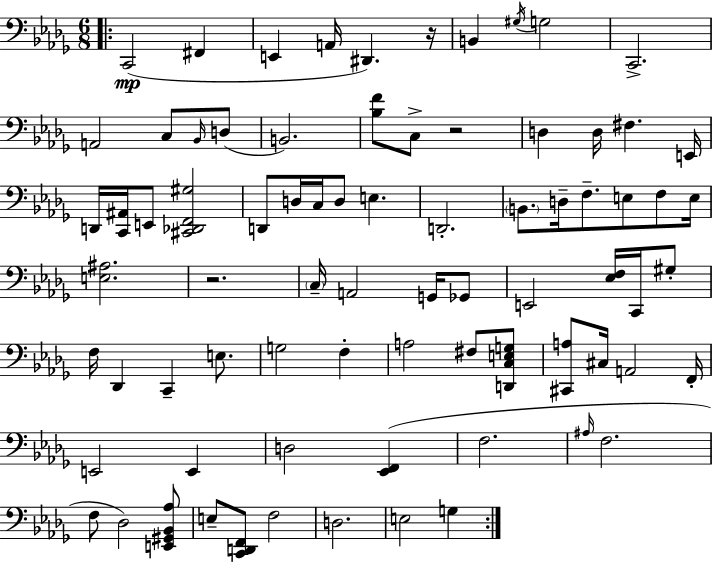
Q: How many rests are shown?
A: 3